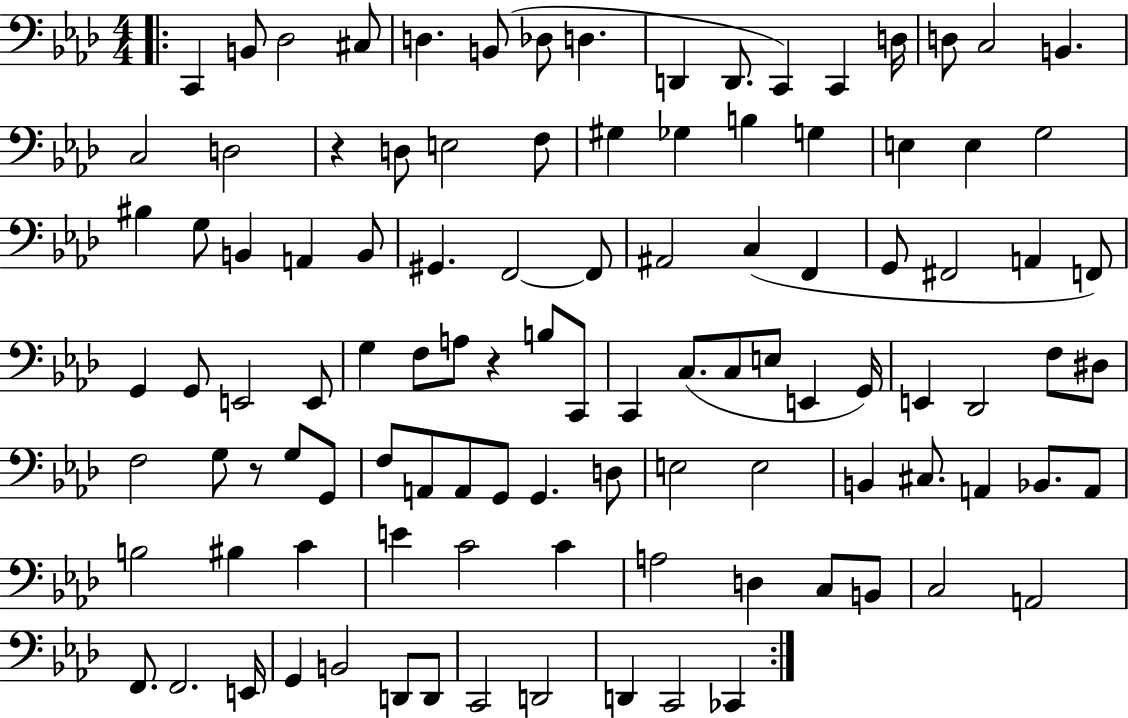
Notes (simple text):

C2/q B2/e Db3/h C#3/e D3/q. B2/e Db3/e D3/q. D2/q D2/e. C2/q C2/q D3/s D3/e C3/h B2/q. C3/h D3/h R/q D3/e E3/h F3/e G#3/q Gb3/q B3/q G3/q E3/q E3/q G3/h B#3/q G3/e B2/q A2/q B2/e G#2/q. F2/h F2/e A#2/h C3/q F2/q G2/e F#2/h A2/q F2/e G2/q G2/e E2/h E2/e G3/q F3/e A3/e R/q B3/e C2/e C2/q C3/e. C3/e E3/e E2/q G2/s E2/q Db2/h F3/e D#3/e F3/h G3/e R/e G3/e G2/e F3/e A2/e A2/e G2/e G2/q. D3/e E3/h E3/h B2/q C#3/e. A2/q Bb2/e. A2/e B3/h B#3/q C4/q E4/q C4/h C4/q A3/h D3/q C3/e B2/e C3/h A2/h F2/e. F2/h. E2/s G2/q B2/h D2/e D2/e C2/h D2/h D2/q C2/h Cb2/q